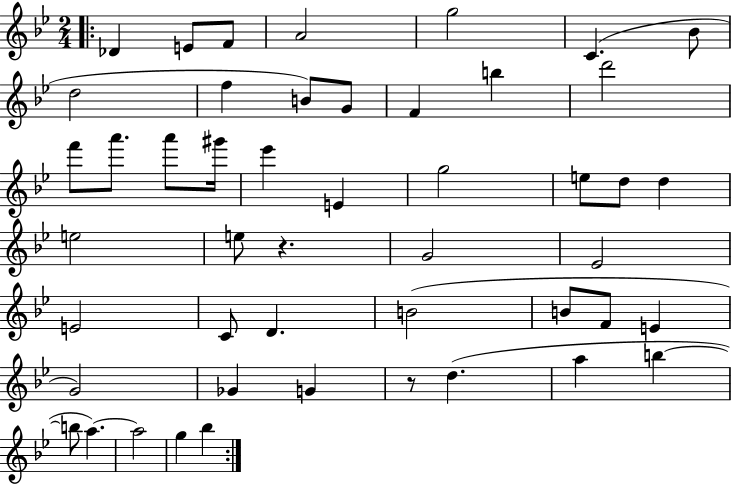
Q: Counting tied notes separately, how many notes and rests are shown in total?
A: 48